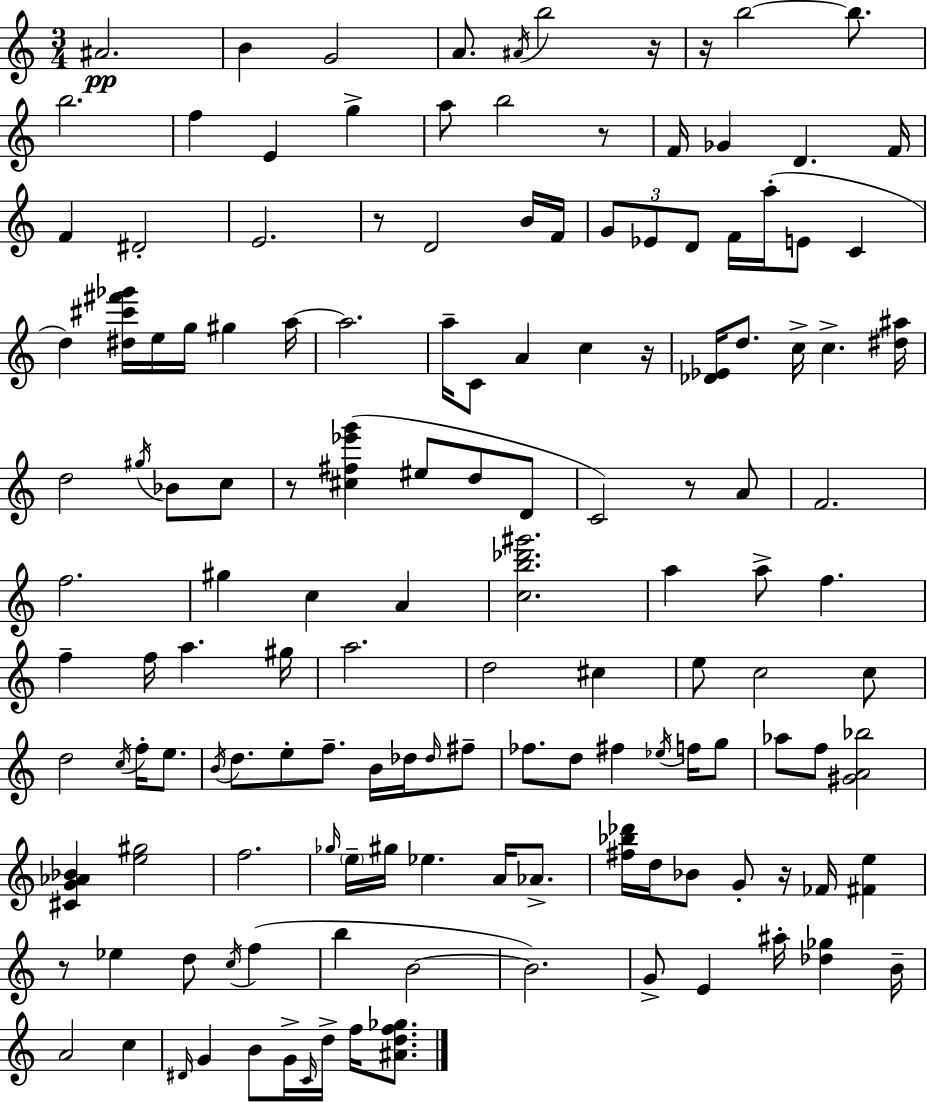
{
  \clef treble
  \numericTimeSignature
  \time 3/4
  \key c \major
  ais'2.\pp | b'4 g'2 | a'8. \acciaccatura { ais'16 } b''2 r16 | r16 b''2~ b''8. | \break b''2. | f''4 e'4 g''4-> | a''8 b''2 r8 | f'16 ges'4 d'4. f'16 | \break f'4 dis'2-. | e'2. | r8 d'2 b'16 f'16 | \tuplet 3/2 { g'8 ees'8 d'8 } f'16 a''16-.( e'8 c'4 | \break d''4) <dis'' cis''' fis''' ges'''>16 e''16 g''16 gis''4 a''16~ | a''2. | a''16-- c'8 a'4 c''4 r16 | <des' ees'>16 d''8. c''16-> c''4.-> <dis'' ais''>16 | \break d''2 \acciaccatura { gis''16 } bes'8 c''8 | r8 <cis'' fis'' ees''' g'''>4( eis''8 d''8 d'8 | c'2) r8 a'8 | f'2. | \break f''2. | gis''4 c''4 a'4 | <c'' b'' des''' gis'''>2. | a''4 a''8-> f''4. | \break f''4-- f''16 a''4. gis''16 | a''2. | d''2 cis''4 | e''8 c''2 c''8 | \break d''2 \acciaccatura { c''16 } f''16-. e''8. | \acciaccatura { b'16 } d''8. e''8-. f''8.-- b'16 des''16 \grace { des''16 } fis''8-- | fes''8. d''8 fis''4 \acciaccatura { ees''16 } f''16 g''8 | aes''8 f''8 <gis' a' bes''>2 | \break <cis' g' aes' bes'>4 <e'' gis''>2 | f''2. | \grace { ges''16 } \parenthesize e''16-- gis''16 ees''4. a'16 aes'8.-> | <fis'' bes'' des'''>16 d''16 bes'8 g'8-. r16 fes'16 <fis' e''>4 | \break r8 ees''4 d''8 \acciaccatura { c''16 }( f''4 | b''4 b'2~ | b'2.) | g'8-> e'4 ais''16-. <des'' ges''>4 b'16-- | \break a'2 c''4 | \grace { dis'16 } g'4 b'8 g'16-> \grace { c'16 } d''16-> f''16 <ais' d'' f'' ges''>8. | \bar "|."
}